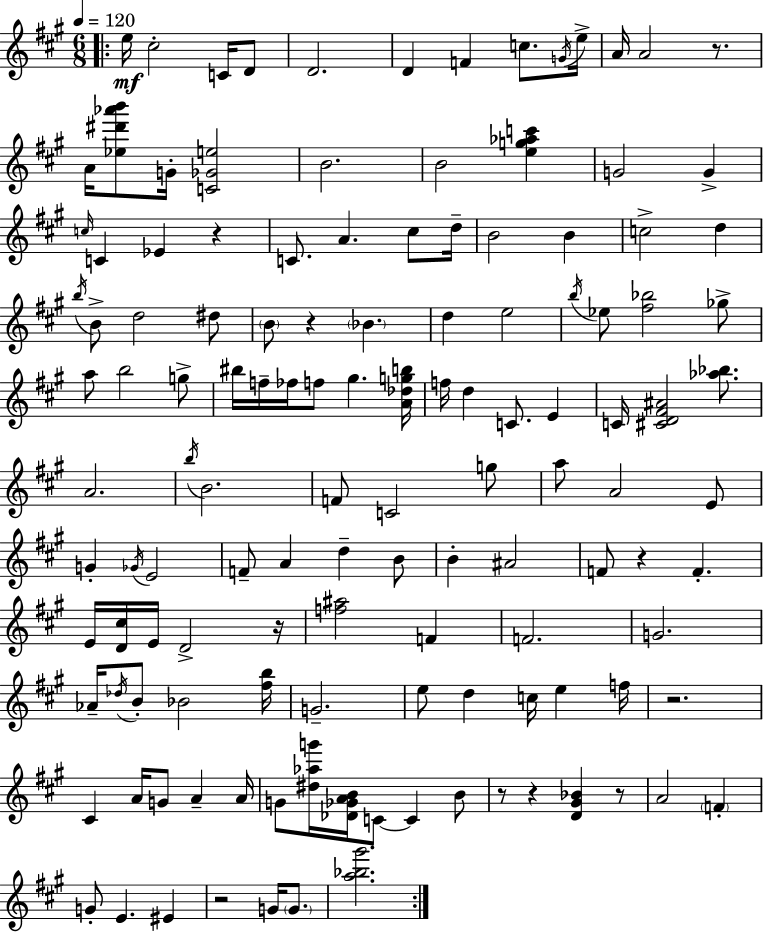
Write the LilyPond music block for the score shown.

{
  \clef treble
  \numericTimeSignature
  \time 6/8
  \key a \major
  \tempo 4 = 120
  \repeat volta 2 { \bar ".|:" e''16\mf cis''2-. c'16 d'8 | d'2. | d'4 f'4 c''8. \acciaccatura { g'16 } e''16-> | a'16 a'2 r8. | \break a'16 <ees'' dis''' aes''' b'''>8 g'16-. <c' ges' e''>2 | b'2. | b'2 <e'' g'' aes'' c'''>4 | g'2 g'4-> | \break \grace { c''16 } c'4 ees'4 r4 | c'8. a'4. cis''8 d''16-- | b'2 b'4 | c''2-> d''4 | \break \acciaccatura { b''16 } b'8-> d''2 dis''8 | \parenthesize b'8 r4 \parenthesize bes'4. | d''4 e''2 | \acciaccatura { b''16 } ees''8 <fis'' bes''>2 ges''8-> | \break a''8 b''2 g''8-> | bis''16 f''16-- fes''16 f''8 gis''4. <a' des'' g'' b''>16 | f''16 d''4 c'8. e'4 | c'16 <cis' d' fis' ais'>2 <aes'' bes''>8. | \break a'2. | \acciaccatura { b''16 } b'2. | f'8 c'2 g''8 | a''8 a'2 e'8 | \break g'4-. \acciaccatura { ges'16 } e'2 | f'8-- a'4 d''4-- b'8 | b'4-. ais'2 | f'8 r4 f'4.-. | \break e'16 <d' cis''>16 e'16 d'2-> r16 | <f'' ais''>2 f'4 | f'2. | g'2. | \break aes'16-- \acciaccatura { des''16 } b'8-. bes'2 <fis'' b''>16 | g'2.-- | e''8 d''4 c''16 e''4 f''16 | r2. | \break cis'4 a'16 g'8 a'4-- a'16 | g'8 <dis'' aes'' g'''>16 <des' ges' a' b'>16 c'8~ c'4 b'8 | r8 r4 <d' gis' bes'>4 r8 | a'2 \parenthesize f'4-. | \break g'8-. e'4. eis'4 | r2 g'16 \parenthesize g'8. | <a'' bes'' gis'''>2. | }
}